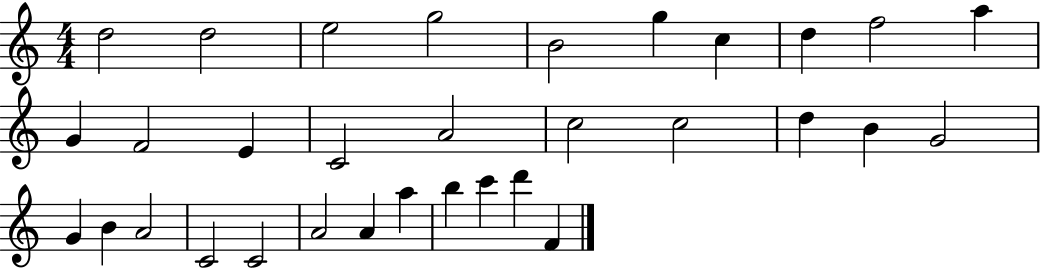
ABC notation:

X:1
T:
M:4/4
L:1/8
K:C
d4 d4 | e4 g4 | B4 g2 c2 | d2 f4 a2 |
G2 F4 E2 | C4 A4 | c4 c4 | d2 B2 G4 |
G2 B2 A4 | C4 C4 | A4 A2 a2 | b2 c'2 d'2 F2 |]